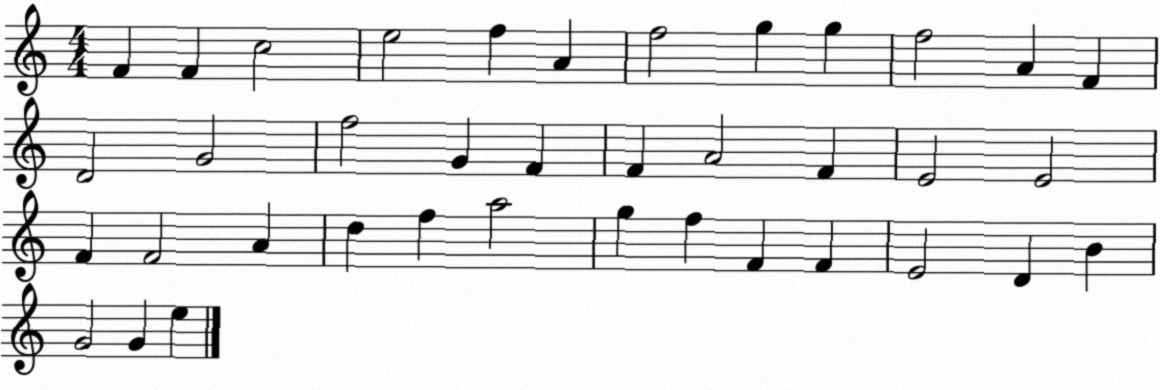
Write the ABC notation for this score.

X:1
T:
M:4/4
L:1/8
K:C
F2 F2 c4 | e4 f2 A2 | f4 g2 g2 | f4 A2 F2 |
D4 G4 | f4 G2 F2 | F2 A4 F2 | E4 E4 |
F2 F4 A2 | d2 f2 a4 | g2 f2 F2 F2 | E4 D2 B2 |
G4 G2 e2 |]